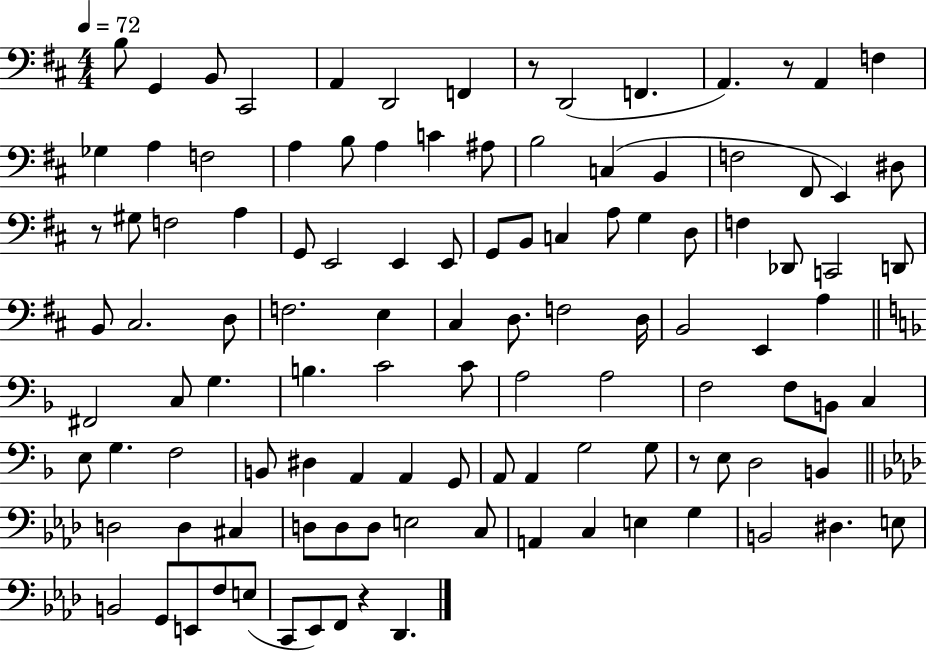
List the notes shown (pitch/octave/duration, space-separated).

B3/e G2/q B2/e C#2/h A2/q D2/h F2/q R/e D2/h F2/q. A2/q. R/e A2/q F3/q Gb3/q A3/q F3/h A3/q B3/e A3/q C4/q A#3/e B3/h C3/q B2/q F3/h F#2/e E2/q D#3/e R/e G#3/e F3/h A3/q G2/e E2/h E2/q E2/e G2/e B2/e C3/q A3/e G3/q D3/e F3/q Db2/e C2/h D2/e B2/e C#3/h. D3/e F3/h. E3/q C#3/q D3/e. F3/h D3/s B2/h E2/q A3/q F#2/h C3/e G3/q. B3/q. C4/h C4/e A3/h A3/h F3/h F3/e B2/e C3/q E3/e G3/q. F3/h B2/e D#3/q A2/q A2/q G2/e A2/e A2/q G3/h G3/e R/e E3/e D3/h B2/q D3/h D3/q C#3/q D3/e D3/e D3/e E3/h C3/e A2/q C3/q E3/q G3/q B2/h D#3/q. E3/e B2/h G2/e E2/e F3/e E3/e C2/e Eb2/e F2/e R/q Db2/q.